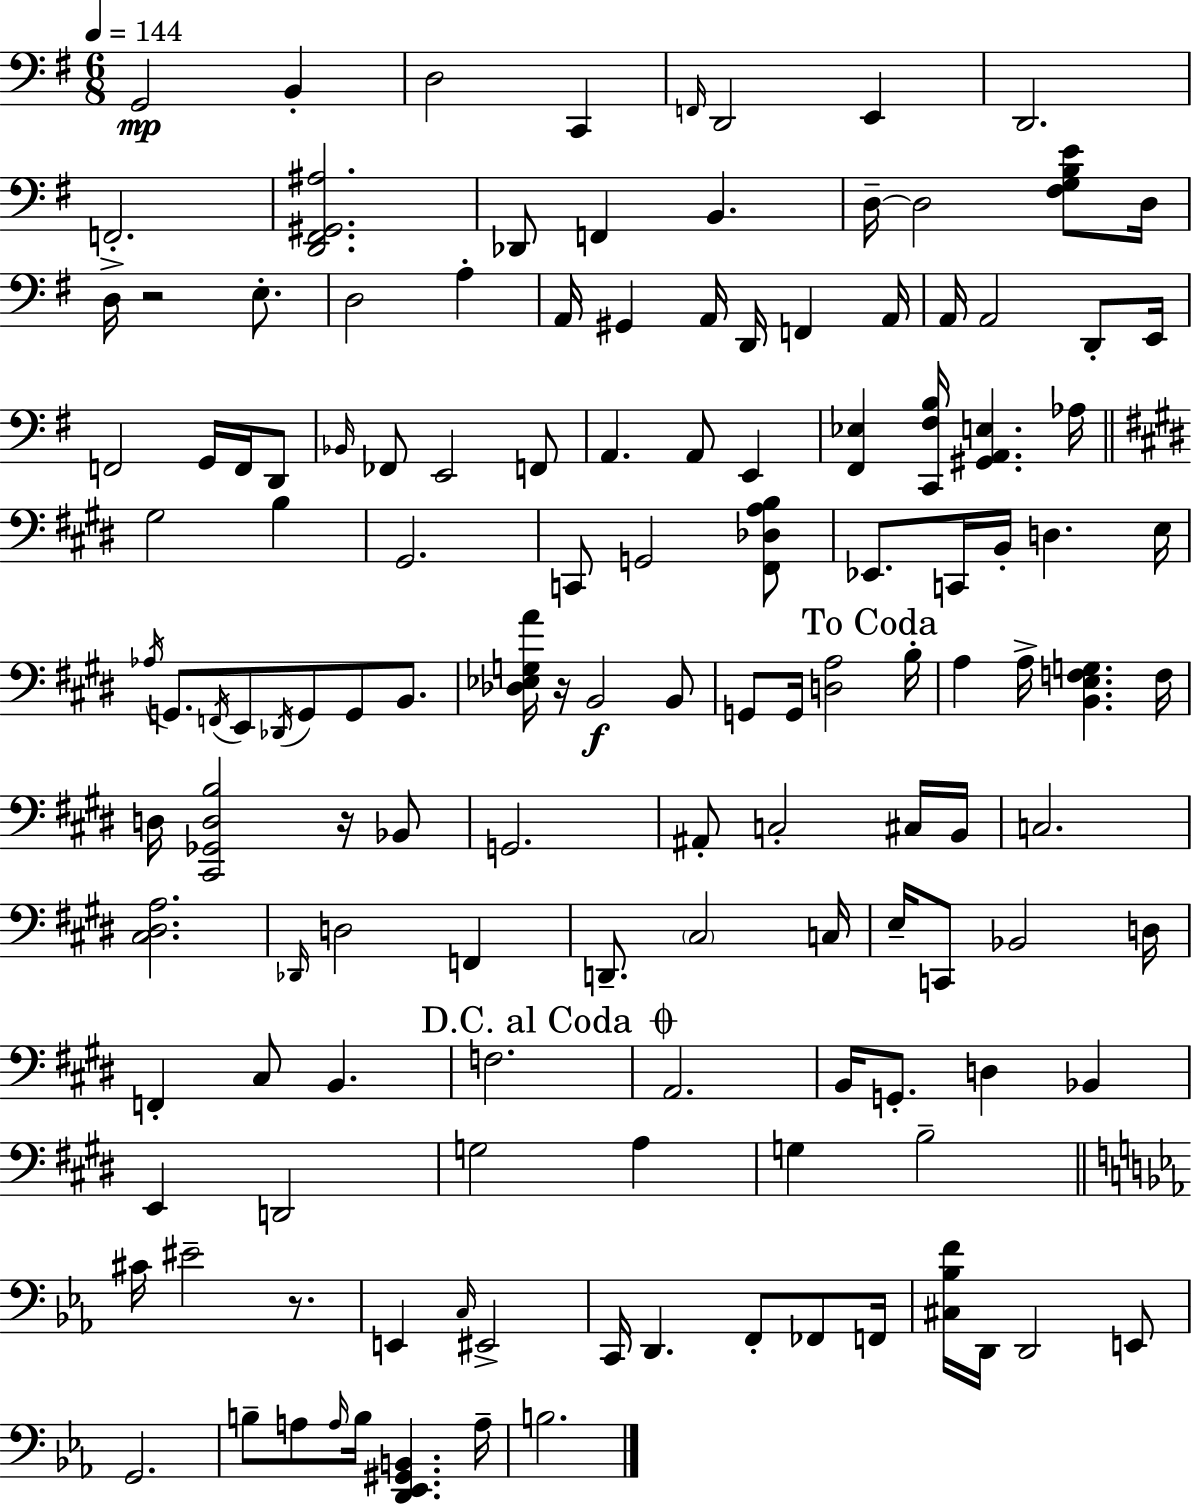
X:1
T:
M:6/8
L:1/8
Q:1/4=144
K:Em clef=bass
!mp!G,,4 .B,,2 | D,4 C,,2 | {=F,,/2} D,,4 E,,2 | D,,6 |
.=F,,6 | [D,,F,,^G,,^A,]6 | _D,, =F,,2 B,,3 | !tenuto!D,/2- D,4 [F,G,B,E] D,/2 |
!accent!D,/2 z4 .E,3/2 | D,4 .A,2 | A,,/2 ^G,,2 A,,/2 D,,/2 =F,,2 A,,/2 | A,,/2 A,,4 .D,, E,,/2 |
=F,,4 G,,/2 =F,,/2 D,, | {_B,,/2} _F,, E,,4 =F,, | A,,3 A,, E,,2 | [F,,_E,]2 [C,,F,B,]/2 [^G,,A,,=E,]3 _A,/2 ||
K:E clef=bass
G,4 B,2 | G,,6 | =C,, =G,,4 [F,,_D,A,B,] | _E,,3/2 =C,,/2 .B,,/2 =D,3 =E,/2 |
{/_A,/2} =G,,3/2 {/=F,,/2} E,, {/_D,,/2} =G,, =G,, B,,3/2 | [_D,_E,=G,A]/2 z/2 !f!B,,4 B,, | =G,, =G,,/2 [=D,A,]4 .B,/2 "^To Coda"| A,2 !accent!A,/2 [B,,E,=F,=G,]3 =F,/2 |
=D,/2 [C,,_G,,=D,B,]4 z/2 _B,, | =G,,6 | .^A,, .=C,4 ^C,/2 B,,/2 | =C,6 |
[C,D,A,]6 | {_D,,/2} =D,4 =F,,2 | !tenuto!=D,,3/2 C,4 =C,/2 | !tenuto!E,/2 =C,, _B,,4 =D,/2 |
.=F,,2 C, B,,3 | =F,6 "^D.C. al Coda"| !coda!A,,6 | B,,/2 .=G,,3/2 =D,2 _B,,2 |
E,,2 =D,,4 | =G,4 A,2 | =G,2 !tenuto!B,4 ||
K:Eb clef=bass
^C/2 !tenuto!^E4 z3/2 | =E,,2 {C,/2} !accent!^E,,4 | C,,/2 D,,3 .F,, _F,, =F,,/2 | [^C,B,F]/2 D,,/2 D,,4 =E,, |
G,,6 | !tenuto!=B, =A, {=A,/2} =B,/2 [D,,E,,^G,,=B,,]3 !tenuto!=A,/2 | =B,6 |]